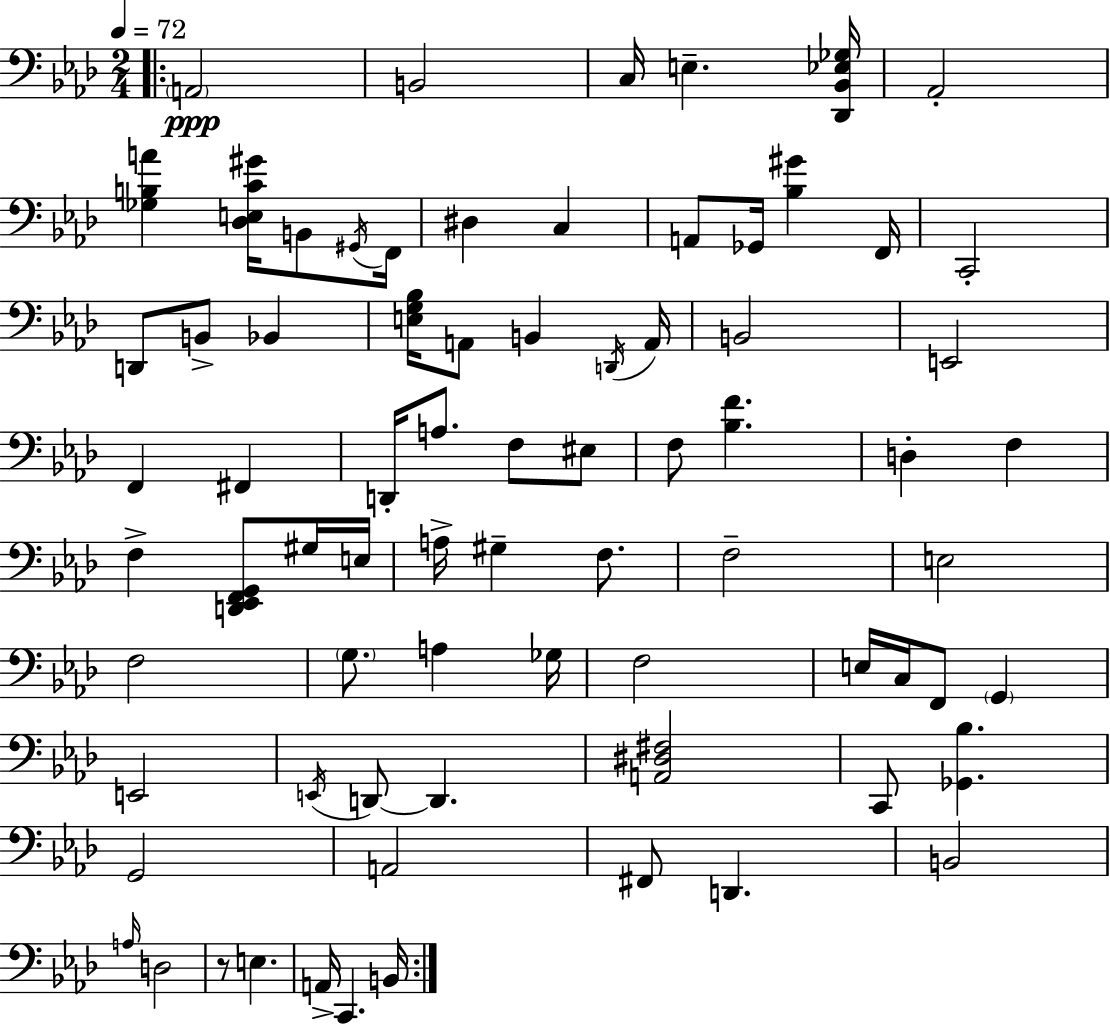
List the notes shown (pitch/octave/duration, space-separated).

A2/h B2/h C3/s E3/q. [Db2,Bb2,Eb3,Gb3]/s Ab2/h [Gb3,B3,A4]/q [Db3,E3,C4,G#4]/s B2/e {G#2/s} F2/s D#3/q C3/q A2/e Gb2/s [Bb3,G#4]/q F2/s C2/h D2/e B2/e Bb2/q [E3,G3,Bb3]/s A2/e B2/q {D2/s} A2/s B2/h E2/h F2/q F#2/q D2/s A3/e. F3/e E#3/e F3/e [Bb3,F4]/q. D3/q F3/q F3/q [D2,Eb2,F2,G2]/e G#3/s E3/s A3/s G#3/q F3/e. F3/h E3/h F3/h G3/e. A3/q Gb3/s F3/h E3/s C3/s F2/e G2/q E2/h {E2/s} D2/e D2/q. [A2,D#3,F#3]/h C2/e [Gb2,Bb3]/q. G2/h A2/h F#2/e D2/q. B2/h {A3/s} D3/h R/e E3/q. A2/s C2/q. B2/s